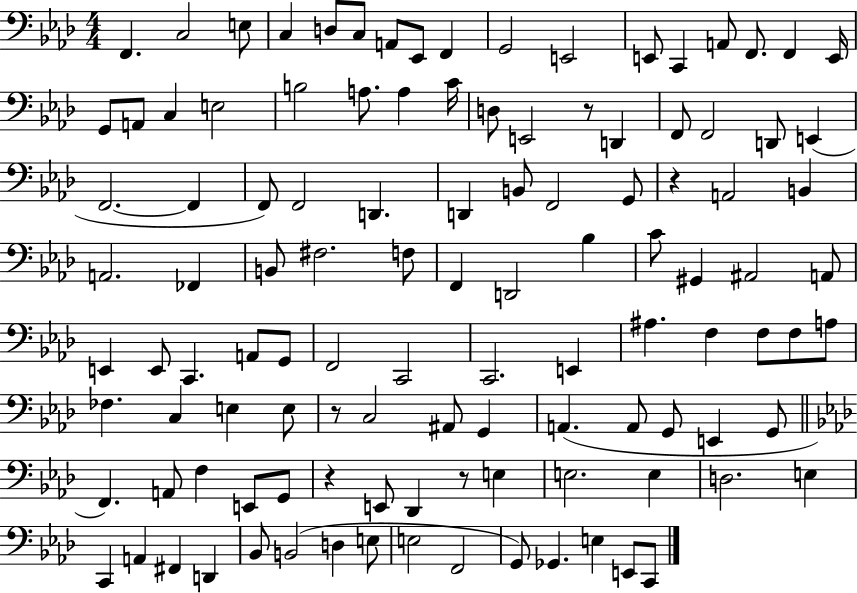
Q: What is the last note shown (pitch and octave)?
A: C2